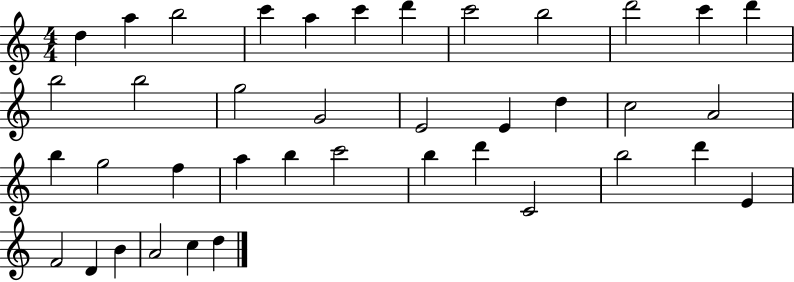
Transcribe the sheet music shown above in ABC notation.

X:1
T:
M:4/4
L:1/8
K:C
d2 a2 b4 | c'2 a2 c'2 d'2 | c'4 b4 | d'4 c'2 d'2 |
b4 b4 | g4 G4 | E4 E2 d2 | c4 A4 |
b2 g4 f2 | a2 b2 c'4 | b2 d'2 C4 | b4 d'2 E2 |
F4 D2 B2 | A4 c2 d2 |]